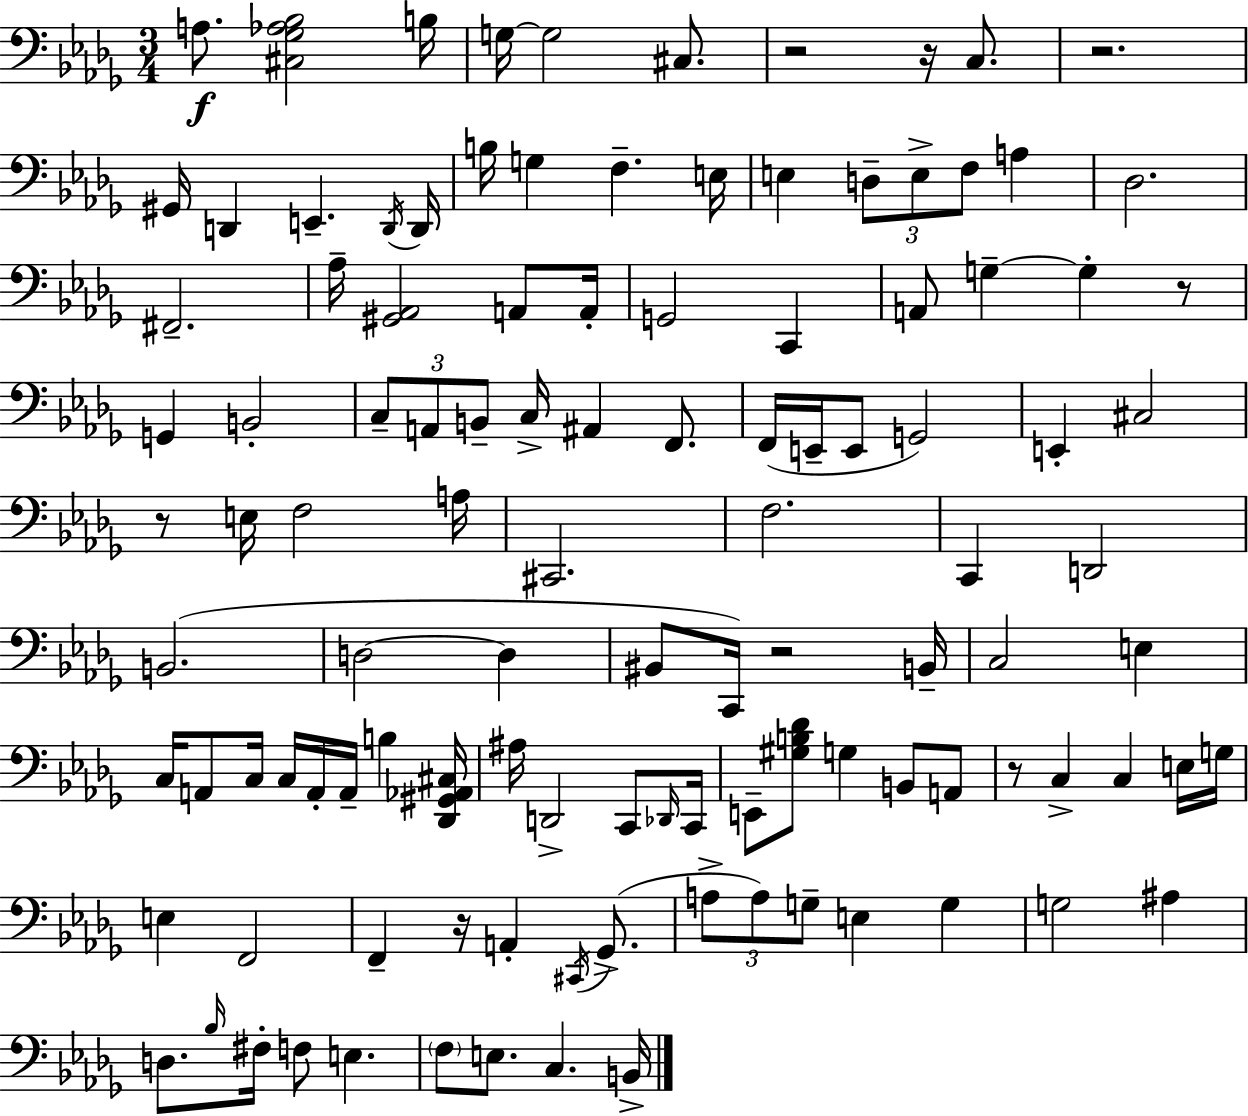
A3/e. [C#3,Gb3,Ab3,Bb3]/h B3/s G3/s G3/h C#3/e. R/h R/s C3/e. R/h. G#2/s D2/q E2/q. {D2/s} D2/s B3/s G3/q F3/q. E3/s E3/q 3(D3/e E3/e F3/e) A3/q Db3/h. F#2/h. Ab3/s [G#2,Ab2]/h A2/e A2/s G2/h C2/q A2/e G3/q G3/q R/e G2/q B2/h 3(C3/e A2/e B2/e) C3/s A#2/q F2/e. F2/s E2/s E2/e G2/h E2/q C#3/h R/e E3/s F3/h A3/s C#2/h. F3/h. C2/q D2/h B2/h. D3/h D3/q B#2/e C2/s R/h B2/s C3/h E3/q C3/s A2/e C3/s C3/s A2/s A2/s B3/q [Db2,G#2,Ab2,C#3]/s A#3/s D2/h C2/e {Db2/s} C2/s E2/e [G#3,B3,Db4]/e G3/q B2/e A2/e R/e C3/q C3/q E3/s G3/s E3/q F2/h F2/q R/s A2/q {C#2/s} Gb2/e. 3(A3/e A3/e G3/e) E3/q G3/q G3/h A#3/q D3/e. {Bb3/s} F#3/s F3/e E3/q. F3/e E3/e. C3/q. B2/s